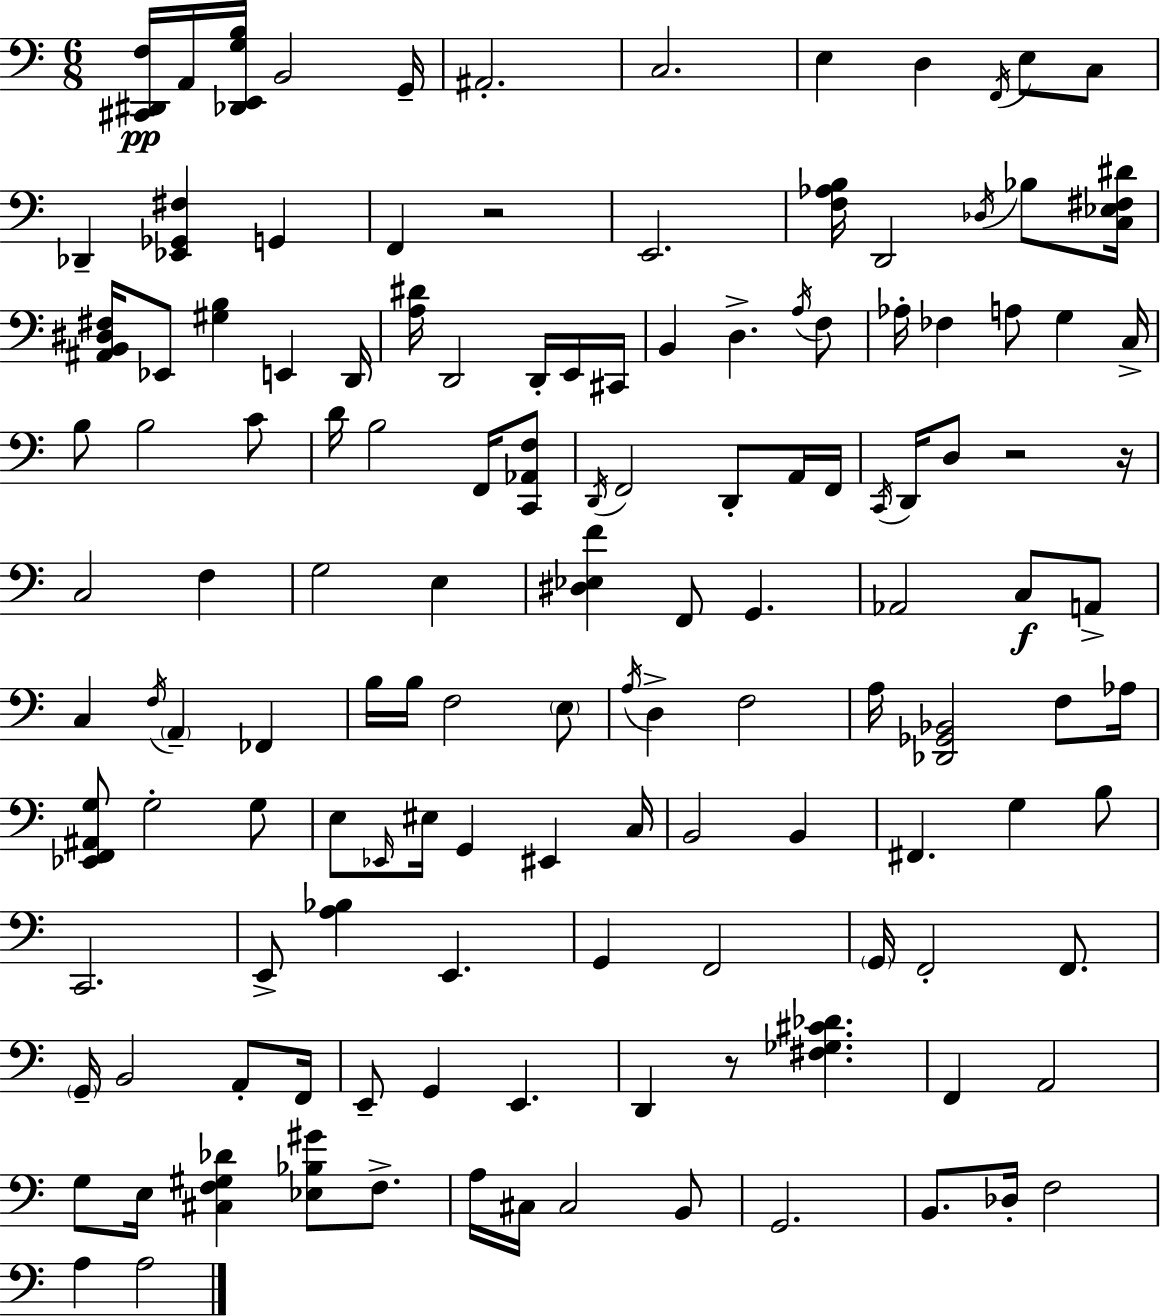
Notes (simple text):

[C#2,D#2,F3]/s A2/s [Db2,E2,G3,B3]/s B2/h G2/s A#2/h. C3/h. E3/q D3/q {F2/s} E3/e C3/e Db2/q [Eb2,Gb2,F#3]/q G2/q F2/q R/h E2/h. [F3,Ab3,B3]/s D2/h {Db3/s} Bb3/e [C3,Eb3,F#3,D#4]/s [A#2,B2,D#3,F#3]/s Eb2/e [G#3,B3]/q E2/q D2/s [A3,D#4]/s D2/h D2/s E2/s C#2/s B2/q D3/q. {A3/s} F3/e Ab3/s Fb3/q A3/e G3/q C3/s B3/e B3/h C4/e D4/s B3/h F2/s [C2,Ab2,F3]/e {D2/s} F2/h D2/e A2/s F2/s {C2/s} D2/s D3/e R/h R/s C3/h F3/q G3/h E3/q [D#3,Eb3,F4]/q F2/e G2/q. Ab2/h C3/e A2/e C3/q {F3/s} A2/q Fb2/q B3/s B3/s F3/h E3/e {A3/s} D3/q F3/h A3/s [Db2,Gb2,Bb2]/h F3/e Ab3/s [Eb2,F2,A#2,G3]/e G3/h G3/e E3/e {Eb2/s} E#3/s G2/q E#2/q C3/s B2/h B2/q F#2/q. G3/q B3/e C2/h. E2/e [A3,Bb3]/q E2/q. G2/q F2/h G2/s F2/h F2/e. G2/s B2/h A2/e F2/s E2/e G2/q E2/q. D2/q R/e [F#3,Gb3,C#4,Db4]/q. F2/q A2/h G3/e E3/s [C#3,F3,G#3,Db4]/q [Eb3,Bb3,G#4]/e F3/e. A3/s C#3/s C#3/h B2/e G2/h. B2/e. Db3/s F3/h A3/q A3/h